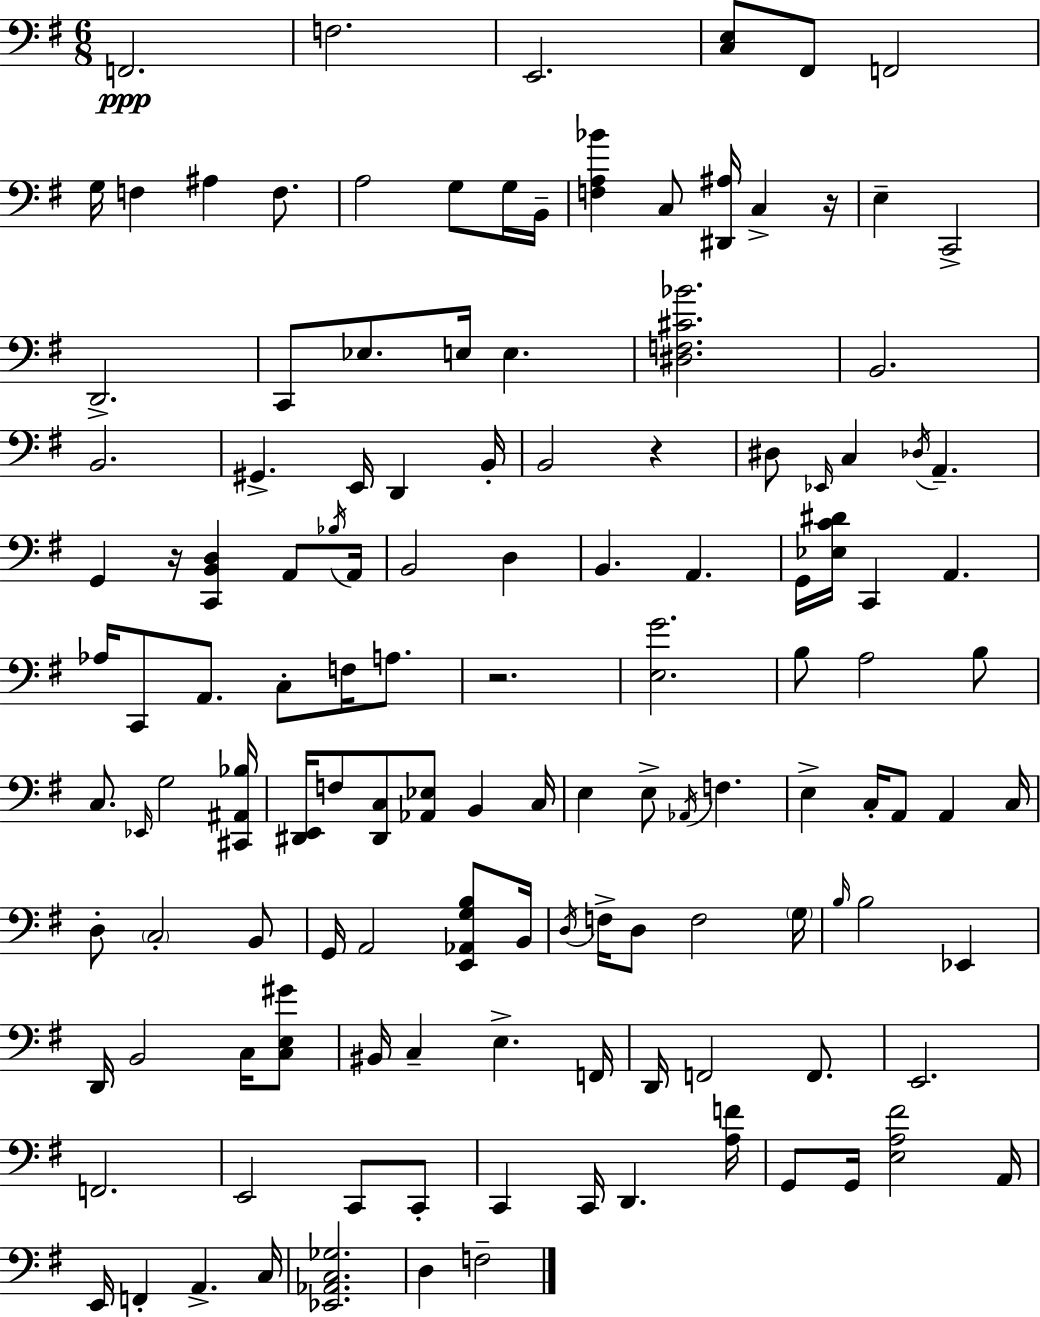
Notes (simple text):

F2/h. F3/h. E2/h. [C3,E3]/e F#2/e F2/h G3/s F3/q A#3/q F3/e. A3/h G3/e G3/s B2/s [F3,A3,Bb4]/q C3/e [D#2,A#3]/s C3/q R/s E3/q C2/h D2/h. C2/e Eb3/e. E3/s E3/q. [D#3,F3,C#4,Bb4]/h. B2/h. B2/h. G#2/q. E2/s D2/q B2/s B2/h R/q D#3/e {Eb2/s} C3/q {Db3/s} A2/q. G2/q R/s [C2,B2,D3]/q A2/e {Bb3/s} A2/s B2/h D3/q B2/q. A2/q. G2/s [Eb3,C4,D#4]/s C2/q A2/q. Ab3/s C2/e A2/e. C3/e F3/s A3/e. R/h. [E3,G4]/h. B3/e A3/h B3/e C3/e. {Eb2/s} G3/h [C#2,A#2,Bb3]/s [D#2,E2]/s F3/e [D#2,C3]/e [Ab2,Eb3]/e B2/q C3/s E3/q E3/e {Ab2/s} F3/q. E3/q C3/s A2/e A2/q C3/s D3/e C3/h B2/e G2/s A2/h [E2,Ab2,G3,B3]/e B2/s {D3/s} F3/s D3/e F3/h G3/s {B3/s} B3/h Eb2/q D2/s B2/h C3/s [C3,E3,G#4]/e B#2/s C3/q E3/q. F2/s D2/s F2/h F2/e. E2/h. F2/h. E2/h C2/e C2/e C2/q C2/s D2/q. [A3,F4]/s G2/e G2/s [E3,A3,F#4]/h A2/s E2/s F2/q A2/q. C3/s [Eb2,Ab2,C3,Gb3]/h. D3/q F3/h